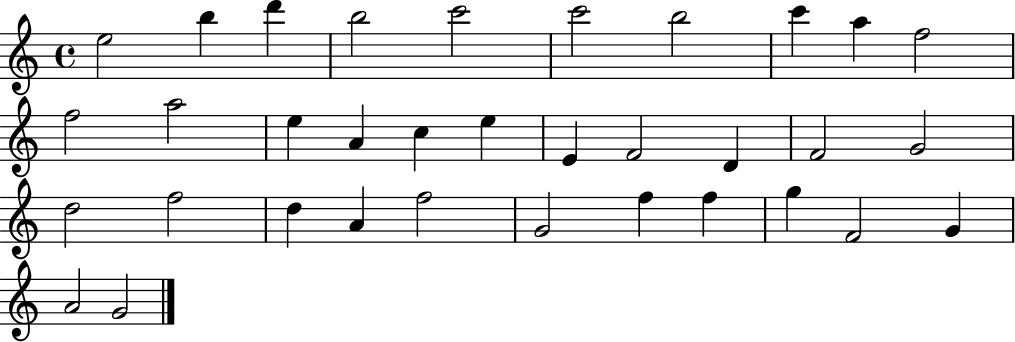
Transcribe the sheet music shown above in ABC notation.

X:1
T:
M:C
L:1/8
K:C
e4 b2 d'2 | b4 c'4 | c'4 b4 | c'2 a2 f4 |
f4 a4 | e2 A2 c2 e2 | E2 F4 D2 | F4 G4 |
d4 f4 | d2 A2 f4 | G4 f2 f2 | g2 F4 G2 |
A4 G4 |]